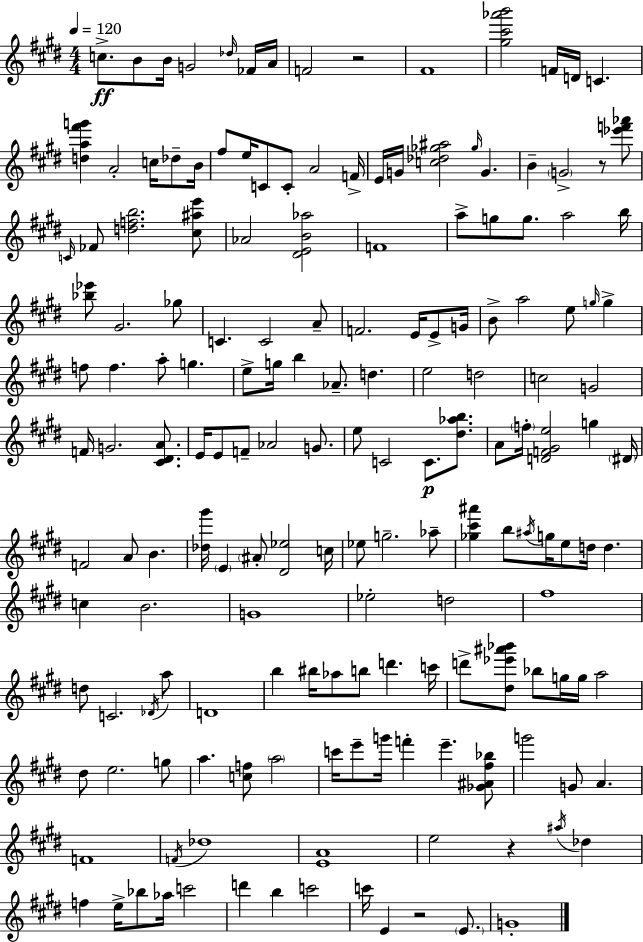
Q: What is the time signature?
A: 4/4